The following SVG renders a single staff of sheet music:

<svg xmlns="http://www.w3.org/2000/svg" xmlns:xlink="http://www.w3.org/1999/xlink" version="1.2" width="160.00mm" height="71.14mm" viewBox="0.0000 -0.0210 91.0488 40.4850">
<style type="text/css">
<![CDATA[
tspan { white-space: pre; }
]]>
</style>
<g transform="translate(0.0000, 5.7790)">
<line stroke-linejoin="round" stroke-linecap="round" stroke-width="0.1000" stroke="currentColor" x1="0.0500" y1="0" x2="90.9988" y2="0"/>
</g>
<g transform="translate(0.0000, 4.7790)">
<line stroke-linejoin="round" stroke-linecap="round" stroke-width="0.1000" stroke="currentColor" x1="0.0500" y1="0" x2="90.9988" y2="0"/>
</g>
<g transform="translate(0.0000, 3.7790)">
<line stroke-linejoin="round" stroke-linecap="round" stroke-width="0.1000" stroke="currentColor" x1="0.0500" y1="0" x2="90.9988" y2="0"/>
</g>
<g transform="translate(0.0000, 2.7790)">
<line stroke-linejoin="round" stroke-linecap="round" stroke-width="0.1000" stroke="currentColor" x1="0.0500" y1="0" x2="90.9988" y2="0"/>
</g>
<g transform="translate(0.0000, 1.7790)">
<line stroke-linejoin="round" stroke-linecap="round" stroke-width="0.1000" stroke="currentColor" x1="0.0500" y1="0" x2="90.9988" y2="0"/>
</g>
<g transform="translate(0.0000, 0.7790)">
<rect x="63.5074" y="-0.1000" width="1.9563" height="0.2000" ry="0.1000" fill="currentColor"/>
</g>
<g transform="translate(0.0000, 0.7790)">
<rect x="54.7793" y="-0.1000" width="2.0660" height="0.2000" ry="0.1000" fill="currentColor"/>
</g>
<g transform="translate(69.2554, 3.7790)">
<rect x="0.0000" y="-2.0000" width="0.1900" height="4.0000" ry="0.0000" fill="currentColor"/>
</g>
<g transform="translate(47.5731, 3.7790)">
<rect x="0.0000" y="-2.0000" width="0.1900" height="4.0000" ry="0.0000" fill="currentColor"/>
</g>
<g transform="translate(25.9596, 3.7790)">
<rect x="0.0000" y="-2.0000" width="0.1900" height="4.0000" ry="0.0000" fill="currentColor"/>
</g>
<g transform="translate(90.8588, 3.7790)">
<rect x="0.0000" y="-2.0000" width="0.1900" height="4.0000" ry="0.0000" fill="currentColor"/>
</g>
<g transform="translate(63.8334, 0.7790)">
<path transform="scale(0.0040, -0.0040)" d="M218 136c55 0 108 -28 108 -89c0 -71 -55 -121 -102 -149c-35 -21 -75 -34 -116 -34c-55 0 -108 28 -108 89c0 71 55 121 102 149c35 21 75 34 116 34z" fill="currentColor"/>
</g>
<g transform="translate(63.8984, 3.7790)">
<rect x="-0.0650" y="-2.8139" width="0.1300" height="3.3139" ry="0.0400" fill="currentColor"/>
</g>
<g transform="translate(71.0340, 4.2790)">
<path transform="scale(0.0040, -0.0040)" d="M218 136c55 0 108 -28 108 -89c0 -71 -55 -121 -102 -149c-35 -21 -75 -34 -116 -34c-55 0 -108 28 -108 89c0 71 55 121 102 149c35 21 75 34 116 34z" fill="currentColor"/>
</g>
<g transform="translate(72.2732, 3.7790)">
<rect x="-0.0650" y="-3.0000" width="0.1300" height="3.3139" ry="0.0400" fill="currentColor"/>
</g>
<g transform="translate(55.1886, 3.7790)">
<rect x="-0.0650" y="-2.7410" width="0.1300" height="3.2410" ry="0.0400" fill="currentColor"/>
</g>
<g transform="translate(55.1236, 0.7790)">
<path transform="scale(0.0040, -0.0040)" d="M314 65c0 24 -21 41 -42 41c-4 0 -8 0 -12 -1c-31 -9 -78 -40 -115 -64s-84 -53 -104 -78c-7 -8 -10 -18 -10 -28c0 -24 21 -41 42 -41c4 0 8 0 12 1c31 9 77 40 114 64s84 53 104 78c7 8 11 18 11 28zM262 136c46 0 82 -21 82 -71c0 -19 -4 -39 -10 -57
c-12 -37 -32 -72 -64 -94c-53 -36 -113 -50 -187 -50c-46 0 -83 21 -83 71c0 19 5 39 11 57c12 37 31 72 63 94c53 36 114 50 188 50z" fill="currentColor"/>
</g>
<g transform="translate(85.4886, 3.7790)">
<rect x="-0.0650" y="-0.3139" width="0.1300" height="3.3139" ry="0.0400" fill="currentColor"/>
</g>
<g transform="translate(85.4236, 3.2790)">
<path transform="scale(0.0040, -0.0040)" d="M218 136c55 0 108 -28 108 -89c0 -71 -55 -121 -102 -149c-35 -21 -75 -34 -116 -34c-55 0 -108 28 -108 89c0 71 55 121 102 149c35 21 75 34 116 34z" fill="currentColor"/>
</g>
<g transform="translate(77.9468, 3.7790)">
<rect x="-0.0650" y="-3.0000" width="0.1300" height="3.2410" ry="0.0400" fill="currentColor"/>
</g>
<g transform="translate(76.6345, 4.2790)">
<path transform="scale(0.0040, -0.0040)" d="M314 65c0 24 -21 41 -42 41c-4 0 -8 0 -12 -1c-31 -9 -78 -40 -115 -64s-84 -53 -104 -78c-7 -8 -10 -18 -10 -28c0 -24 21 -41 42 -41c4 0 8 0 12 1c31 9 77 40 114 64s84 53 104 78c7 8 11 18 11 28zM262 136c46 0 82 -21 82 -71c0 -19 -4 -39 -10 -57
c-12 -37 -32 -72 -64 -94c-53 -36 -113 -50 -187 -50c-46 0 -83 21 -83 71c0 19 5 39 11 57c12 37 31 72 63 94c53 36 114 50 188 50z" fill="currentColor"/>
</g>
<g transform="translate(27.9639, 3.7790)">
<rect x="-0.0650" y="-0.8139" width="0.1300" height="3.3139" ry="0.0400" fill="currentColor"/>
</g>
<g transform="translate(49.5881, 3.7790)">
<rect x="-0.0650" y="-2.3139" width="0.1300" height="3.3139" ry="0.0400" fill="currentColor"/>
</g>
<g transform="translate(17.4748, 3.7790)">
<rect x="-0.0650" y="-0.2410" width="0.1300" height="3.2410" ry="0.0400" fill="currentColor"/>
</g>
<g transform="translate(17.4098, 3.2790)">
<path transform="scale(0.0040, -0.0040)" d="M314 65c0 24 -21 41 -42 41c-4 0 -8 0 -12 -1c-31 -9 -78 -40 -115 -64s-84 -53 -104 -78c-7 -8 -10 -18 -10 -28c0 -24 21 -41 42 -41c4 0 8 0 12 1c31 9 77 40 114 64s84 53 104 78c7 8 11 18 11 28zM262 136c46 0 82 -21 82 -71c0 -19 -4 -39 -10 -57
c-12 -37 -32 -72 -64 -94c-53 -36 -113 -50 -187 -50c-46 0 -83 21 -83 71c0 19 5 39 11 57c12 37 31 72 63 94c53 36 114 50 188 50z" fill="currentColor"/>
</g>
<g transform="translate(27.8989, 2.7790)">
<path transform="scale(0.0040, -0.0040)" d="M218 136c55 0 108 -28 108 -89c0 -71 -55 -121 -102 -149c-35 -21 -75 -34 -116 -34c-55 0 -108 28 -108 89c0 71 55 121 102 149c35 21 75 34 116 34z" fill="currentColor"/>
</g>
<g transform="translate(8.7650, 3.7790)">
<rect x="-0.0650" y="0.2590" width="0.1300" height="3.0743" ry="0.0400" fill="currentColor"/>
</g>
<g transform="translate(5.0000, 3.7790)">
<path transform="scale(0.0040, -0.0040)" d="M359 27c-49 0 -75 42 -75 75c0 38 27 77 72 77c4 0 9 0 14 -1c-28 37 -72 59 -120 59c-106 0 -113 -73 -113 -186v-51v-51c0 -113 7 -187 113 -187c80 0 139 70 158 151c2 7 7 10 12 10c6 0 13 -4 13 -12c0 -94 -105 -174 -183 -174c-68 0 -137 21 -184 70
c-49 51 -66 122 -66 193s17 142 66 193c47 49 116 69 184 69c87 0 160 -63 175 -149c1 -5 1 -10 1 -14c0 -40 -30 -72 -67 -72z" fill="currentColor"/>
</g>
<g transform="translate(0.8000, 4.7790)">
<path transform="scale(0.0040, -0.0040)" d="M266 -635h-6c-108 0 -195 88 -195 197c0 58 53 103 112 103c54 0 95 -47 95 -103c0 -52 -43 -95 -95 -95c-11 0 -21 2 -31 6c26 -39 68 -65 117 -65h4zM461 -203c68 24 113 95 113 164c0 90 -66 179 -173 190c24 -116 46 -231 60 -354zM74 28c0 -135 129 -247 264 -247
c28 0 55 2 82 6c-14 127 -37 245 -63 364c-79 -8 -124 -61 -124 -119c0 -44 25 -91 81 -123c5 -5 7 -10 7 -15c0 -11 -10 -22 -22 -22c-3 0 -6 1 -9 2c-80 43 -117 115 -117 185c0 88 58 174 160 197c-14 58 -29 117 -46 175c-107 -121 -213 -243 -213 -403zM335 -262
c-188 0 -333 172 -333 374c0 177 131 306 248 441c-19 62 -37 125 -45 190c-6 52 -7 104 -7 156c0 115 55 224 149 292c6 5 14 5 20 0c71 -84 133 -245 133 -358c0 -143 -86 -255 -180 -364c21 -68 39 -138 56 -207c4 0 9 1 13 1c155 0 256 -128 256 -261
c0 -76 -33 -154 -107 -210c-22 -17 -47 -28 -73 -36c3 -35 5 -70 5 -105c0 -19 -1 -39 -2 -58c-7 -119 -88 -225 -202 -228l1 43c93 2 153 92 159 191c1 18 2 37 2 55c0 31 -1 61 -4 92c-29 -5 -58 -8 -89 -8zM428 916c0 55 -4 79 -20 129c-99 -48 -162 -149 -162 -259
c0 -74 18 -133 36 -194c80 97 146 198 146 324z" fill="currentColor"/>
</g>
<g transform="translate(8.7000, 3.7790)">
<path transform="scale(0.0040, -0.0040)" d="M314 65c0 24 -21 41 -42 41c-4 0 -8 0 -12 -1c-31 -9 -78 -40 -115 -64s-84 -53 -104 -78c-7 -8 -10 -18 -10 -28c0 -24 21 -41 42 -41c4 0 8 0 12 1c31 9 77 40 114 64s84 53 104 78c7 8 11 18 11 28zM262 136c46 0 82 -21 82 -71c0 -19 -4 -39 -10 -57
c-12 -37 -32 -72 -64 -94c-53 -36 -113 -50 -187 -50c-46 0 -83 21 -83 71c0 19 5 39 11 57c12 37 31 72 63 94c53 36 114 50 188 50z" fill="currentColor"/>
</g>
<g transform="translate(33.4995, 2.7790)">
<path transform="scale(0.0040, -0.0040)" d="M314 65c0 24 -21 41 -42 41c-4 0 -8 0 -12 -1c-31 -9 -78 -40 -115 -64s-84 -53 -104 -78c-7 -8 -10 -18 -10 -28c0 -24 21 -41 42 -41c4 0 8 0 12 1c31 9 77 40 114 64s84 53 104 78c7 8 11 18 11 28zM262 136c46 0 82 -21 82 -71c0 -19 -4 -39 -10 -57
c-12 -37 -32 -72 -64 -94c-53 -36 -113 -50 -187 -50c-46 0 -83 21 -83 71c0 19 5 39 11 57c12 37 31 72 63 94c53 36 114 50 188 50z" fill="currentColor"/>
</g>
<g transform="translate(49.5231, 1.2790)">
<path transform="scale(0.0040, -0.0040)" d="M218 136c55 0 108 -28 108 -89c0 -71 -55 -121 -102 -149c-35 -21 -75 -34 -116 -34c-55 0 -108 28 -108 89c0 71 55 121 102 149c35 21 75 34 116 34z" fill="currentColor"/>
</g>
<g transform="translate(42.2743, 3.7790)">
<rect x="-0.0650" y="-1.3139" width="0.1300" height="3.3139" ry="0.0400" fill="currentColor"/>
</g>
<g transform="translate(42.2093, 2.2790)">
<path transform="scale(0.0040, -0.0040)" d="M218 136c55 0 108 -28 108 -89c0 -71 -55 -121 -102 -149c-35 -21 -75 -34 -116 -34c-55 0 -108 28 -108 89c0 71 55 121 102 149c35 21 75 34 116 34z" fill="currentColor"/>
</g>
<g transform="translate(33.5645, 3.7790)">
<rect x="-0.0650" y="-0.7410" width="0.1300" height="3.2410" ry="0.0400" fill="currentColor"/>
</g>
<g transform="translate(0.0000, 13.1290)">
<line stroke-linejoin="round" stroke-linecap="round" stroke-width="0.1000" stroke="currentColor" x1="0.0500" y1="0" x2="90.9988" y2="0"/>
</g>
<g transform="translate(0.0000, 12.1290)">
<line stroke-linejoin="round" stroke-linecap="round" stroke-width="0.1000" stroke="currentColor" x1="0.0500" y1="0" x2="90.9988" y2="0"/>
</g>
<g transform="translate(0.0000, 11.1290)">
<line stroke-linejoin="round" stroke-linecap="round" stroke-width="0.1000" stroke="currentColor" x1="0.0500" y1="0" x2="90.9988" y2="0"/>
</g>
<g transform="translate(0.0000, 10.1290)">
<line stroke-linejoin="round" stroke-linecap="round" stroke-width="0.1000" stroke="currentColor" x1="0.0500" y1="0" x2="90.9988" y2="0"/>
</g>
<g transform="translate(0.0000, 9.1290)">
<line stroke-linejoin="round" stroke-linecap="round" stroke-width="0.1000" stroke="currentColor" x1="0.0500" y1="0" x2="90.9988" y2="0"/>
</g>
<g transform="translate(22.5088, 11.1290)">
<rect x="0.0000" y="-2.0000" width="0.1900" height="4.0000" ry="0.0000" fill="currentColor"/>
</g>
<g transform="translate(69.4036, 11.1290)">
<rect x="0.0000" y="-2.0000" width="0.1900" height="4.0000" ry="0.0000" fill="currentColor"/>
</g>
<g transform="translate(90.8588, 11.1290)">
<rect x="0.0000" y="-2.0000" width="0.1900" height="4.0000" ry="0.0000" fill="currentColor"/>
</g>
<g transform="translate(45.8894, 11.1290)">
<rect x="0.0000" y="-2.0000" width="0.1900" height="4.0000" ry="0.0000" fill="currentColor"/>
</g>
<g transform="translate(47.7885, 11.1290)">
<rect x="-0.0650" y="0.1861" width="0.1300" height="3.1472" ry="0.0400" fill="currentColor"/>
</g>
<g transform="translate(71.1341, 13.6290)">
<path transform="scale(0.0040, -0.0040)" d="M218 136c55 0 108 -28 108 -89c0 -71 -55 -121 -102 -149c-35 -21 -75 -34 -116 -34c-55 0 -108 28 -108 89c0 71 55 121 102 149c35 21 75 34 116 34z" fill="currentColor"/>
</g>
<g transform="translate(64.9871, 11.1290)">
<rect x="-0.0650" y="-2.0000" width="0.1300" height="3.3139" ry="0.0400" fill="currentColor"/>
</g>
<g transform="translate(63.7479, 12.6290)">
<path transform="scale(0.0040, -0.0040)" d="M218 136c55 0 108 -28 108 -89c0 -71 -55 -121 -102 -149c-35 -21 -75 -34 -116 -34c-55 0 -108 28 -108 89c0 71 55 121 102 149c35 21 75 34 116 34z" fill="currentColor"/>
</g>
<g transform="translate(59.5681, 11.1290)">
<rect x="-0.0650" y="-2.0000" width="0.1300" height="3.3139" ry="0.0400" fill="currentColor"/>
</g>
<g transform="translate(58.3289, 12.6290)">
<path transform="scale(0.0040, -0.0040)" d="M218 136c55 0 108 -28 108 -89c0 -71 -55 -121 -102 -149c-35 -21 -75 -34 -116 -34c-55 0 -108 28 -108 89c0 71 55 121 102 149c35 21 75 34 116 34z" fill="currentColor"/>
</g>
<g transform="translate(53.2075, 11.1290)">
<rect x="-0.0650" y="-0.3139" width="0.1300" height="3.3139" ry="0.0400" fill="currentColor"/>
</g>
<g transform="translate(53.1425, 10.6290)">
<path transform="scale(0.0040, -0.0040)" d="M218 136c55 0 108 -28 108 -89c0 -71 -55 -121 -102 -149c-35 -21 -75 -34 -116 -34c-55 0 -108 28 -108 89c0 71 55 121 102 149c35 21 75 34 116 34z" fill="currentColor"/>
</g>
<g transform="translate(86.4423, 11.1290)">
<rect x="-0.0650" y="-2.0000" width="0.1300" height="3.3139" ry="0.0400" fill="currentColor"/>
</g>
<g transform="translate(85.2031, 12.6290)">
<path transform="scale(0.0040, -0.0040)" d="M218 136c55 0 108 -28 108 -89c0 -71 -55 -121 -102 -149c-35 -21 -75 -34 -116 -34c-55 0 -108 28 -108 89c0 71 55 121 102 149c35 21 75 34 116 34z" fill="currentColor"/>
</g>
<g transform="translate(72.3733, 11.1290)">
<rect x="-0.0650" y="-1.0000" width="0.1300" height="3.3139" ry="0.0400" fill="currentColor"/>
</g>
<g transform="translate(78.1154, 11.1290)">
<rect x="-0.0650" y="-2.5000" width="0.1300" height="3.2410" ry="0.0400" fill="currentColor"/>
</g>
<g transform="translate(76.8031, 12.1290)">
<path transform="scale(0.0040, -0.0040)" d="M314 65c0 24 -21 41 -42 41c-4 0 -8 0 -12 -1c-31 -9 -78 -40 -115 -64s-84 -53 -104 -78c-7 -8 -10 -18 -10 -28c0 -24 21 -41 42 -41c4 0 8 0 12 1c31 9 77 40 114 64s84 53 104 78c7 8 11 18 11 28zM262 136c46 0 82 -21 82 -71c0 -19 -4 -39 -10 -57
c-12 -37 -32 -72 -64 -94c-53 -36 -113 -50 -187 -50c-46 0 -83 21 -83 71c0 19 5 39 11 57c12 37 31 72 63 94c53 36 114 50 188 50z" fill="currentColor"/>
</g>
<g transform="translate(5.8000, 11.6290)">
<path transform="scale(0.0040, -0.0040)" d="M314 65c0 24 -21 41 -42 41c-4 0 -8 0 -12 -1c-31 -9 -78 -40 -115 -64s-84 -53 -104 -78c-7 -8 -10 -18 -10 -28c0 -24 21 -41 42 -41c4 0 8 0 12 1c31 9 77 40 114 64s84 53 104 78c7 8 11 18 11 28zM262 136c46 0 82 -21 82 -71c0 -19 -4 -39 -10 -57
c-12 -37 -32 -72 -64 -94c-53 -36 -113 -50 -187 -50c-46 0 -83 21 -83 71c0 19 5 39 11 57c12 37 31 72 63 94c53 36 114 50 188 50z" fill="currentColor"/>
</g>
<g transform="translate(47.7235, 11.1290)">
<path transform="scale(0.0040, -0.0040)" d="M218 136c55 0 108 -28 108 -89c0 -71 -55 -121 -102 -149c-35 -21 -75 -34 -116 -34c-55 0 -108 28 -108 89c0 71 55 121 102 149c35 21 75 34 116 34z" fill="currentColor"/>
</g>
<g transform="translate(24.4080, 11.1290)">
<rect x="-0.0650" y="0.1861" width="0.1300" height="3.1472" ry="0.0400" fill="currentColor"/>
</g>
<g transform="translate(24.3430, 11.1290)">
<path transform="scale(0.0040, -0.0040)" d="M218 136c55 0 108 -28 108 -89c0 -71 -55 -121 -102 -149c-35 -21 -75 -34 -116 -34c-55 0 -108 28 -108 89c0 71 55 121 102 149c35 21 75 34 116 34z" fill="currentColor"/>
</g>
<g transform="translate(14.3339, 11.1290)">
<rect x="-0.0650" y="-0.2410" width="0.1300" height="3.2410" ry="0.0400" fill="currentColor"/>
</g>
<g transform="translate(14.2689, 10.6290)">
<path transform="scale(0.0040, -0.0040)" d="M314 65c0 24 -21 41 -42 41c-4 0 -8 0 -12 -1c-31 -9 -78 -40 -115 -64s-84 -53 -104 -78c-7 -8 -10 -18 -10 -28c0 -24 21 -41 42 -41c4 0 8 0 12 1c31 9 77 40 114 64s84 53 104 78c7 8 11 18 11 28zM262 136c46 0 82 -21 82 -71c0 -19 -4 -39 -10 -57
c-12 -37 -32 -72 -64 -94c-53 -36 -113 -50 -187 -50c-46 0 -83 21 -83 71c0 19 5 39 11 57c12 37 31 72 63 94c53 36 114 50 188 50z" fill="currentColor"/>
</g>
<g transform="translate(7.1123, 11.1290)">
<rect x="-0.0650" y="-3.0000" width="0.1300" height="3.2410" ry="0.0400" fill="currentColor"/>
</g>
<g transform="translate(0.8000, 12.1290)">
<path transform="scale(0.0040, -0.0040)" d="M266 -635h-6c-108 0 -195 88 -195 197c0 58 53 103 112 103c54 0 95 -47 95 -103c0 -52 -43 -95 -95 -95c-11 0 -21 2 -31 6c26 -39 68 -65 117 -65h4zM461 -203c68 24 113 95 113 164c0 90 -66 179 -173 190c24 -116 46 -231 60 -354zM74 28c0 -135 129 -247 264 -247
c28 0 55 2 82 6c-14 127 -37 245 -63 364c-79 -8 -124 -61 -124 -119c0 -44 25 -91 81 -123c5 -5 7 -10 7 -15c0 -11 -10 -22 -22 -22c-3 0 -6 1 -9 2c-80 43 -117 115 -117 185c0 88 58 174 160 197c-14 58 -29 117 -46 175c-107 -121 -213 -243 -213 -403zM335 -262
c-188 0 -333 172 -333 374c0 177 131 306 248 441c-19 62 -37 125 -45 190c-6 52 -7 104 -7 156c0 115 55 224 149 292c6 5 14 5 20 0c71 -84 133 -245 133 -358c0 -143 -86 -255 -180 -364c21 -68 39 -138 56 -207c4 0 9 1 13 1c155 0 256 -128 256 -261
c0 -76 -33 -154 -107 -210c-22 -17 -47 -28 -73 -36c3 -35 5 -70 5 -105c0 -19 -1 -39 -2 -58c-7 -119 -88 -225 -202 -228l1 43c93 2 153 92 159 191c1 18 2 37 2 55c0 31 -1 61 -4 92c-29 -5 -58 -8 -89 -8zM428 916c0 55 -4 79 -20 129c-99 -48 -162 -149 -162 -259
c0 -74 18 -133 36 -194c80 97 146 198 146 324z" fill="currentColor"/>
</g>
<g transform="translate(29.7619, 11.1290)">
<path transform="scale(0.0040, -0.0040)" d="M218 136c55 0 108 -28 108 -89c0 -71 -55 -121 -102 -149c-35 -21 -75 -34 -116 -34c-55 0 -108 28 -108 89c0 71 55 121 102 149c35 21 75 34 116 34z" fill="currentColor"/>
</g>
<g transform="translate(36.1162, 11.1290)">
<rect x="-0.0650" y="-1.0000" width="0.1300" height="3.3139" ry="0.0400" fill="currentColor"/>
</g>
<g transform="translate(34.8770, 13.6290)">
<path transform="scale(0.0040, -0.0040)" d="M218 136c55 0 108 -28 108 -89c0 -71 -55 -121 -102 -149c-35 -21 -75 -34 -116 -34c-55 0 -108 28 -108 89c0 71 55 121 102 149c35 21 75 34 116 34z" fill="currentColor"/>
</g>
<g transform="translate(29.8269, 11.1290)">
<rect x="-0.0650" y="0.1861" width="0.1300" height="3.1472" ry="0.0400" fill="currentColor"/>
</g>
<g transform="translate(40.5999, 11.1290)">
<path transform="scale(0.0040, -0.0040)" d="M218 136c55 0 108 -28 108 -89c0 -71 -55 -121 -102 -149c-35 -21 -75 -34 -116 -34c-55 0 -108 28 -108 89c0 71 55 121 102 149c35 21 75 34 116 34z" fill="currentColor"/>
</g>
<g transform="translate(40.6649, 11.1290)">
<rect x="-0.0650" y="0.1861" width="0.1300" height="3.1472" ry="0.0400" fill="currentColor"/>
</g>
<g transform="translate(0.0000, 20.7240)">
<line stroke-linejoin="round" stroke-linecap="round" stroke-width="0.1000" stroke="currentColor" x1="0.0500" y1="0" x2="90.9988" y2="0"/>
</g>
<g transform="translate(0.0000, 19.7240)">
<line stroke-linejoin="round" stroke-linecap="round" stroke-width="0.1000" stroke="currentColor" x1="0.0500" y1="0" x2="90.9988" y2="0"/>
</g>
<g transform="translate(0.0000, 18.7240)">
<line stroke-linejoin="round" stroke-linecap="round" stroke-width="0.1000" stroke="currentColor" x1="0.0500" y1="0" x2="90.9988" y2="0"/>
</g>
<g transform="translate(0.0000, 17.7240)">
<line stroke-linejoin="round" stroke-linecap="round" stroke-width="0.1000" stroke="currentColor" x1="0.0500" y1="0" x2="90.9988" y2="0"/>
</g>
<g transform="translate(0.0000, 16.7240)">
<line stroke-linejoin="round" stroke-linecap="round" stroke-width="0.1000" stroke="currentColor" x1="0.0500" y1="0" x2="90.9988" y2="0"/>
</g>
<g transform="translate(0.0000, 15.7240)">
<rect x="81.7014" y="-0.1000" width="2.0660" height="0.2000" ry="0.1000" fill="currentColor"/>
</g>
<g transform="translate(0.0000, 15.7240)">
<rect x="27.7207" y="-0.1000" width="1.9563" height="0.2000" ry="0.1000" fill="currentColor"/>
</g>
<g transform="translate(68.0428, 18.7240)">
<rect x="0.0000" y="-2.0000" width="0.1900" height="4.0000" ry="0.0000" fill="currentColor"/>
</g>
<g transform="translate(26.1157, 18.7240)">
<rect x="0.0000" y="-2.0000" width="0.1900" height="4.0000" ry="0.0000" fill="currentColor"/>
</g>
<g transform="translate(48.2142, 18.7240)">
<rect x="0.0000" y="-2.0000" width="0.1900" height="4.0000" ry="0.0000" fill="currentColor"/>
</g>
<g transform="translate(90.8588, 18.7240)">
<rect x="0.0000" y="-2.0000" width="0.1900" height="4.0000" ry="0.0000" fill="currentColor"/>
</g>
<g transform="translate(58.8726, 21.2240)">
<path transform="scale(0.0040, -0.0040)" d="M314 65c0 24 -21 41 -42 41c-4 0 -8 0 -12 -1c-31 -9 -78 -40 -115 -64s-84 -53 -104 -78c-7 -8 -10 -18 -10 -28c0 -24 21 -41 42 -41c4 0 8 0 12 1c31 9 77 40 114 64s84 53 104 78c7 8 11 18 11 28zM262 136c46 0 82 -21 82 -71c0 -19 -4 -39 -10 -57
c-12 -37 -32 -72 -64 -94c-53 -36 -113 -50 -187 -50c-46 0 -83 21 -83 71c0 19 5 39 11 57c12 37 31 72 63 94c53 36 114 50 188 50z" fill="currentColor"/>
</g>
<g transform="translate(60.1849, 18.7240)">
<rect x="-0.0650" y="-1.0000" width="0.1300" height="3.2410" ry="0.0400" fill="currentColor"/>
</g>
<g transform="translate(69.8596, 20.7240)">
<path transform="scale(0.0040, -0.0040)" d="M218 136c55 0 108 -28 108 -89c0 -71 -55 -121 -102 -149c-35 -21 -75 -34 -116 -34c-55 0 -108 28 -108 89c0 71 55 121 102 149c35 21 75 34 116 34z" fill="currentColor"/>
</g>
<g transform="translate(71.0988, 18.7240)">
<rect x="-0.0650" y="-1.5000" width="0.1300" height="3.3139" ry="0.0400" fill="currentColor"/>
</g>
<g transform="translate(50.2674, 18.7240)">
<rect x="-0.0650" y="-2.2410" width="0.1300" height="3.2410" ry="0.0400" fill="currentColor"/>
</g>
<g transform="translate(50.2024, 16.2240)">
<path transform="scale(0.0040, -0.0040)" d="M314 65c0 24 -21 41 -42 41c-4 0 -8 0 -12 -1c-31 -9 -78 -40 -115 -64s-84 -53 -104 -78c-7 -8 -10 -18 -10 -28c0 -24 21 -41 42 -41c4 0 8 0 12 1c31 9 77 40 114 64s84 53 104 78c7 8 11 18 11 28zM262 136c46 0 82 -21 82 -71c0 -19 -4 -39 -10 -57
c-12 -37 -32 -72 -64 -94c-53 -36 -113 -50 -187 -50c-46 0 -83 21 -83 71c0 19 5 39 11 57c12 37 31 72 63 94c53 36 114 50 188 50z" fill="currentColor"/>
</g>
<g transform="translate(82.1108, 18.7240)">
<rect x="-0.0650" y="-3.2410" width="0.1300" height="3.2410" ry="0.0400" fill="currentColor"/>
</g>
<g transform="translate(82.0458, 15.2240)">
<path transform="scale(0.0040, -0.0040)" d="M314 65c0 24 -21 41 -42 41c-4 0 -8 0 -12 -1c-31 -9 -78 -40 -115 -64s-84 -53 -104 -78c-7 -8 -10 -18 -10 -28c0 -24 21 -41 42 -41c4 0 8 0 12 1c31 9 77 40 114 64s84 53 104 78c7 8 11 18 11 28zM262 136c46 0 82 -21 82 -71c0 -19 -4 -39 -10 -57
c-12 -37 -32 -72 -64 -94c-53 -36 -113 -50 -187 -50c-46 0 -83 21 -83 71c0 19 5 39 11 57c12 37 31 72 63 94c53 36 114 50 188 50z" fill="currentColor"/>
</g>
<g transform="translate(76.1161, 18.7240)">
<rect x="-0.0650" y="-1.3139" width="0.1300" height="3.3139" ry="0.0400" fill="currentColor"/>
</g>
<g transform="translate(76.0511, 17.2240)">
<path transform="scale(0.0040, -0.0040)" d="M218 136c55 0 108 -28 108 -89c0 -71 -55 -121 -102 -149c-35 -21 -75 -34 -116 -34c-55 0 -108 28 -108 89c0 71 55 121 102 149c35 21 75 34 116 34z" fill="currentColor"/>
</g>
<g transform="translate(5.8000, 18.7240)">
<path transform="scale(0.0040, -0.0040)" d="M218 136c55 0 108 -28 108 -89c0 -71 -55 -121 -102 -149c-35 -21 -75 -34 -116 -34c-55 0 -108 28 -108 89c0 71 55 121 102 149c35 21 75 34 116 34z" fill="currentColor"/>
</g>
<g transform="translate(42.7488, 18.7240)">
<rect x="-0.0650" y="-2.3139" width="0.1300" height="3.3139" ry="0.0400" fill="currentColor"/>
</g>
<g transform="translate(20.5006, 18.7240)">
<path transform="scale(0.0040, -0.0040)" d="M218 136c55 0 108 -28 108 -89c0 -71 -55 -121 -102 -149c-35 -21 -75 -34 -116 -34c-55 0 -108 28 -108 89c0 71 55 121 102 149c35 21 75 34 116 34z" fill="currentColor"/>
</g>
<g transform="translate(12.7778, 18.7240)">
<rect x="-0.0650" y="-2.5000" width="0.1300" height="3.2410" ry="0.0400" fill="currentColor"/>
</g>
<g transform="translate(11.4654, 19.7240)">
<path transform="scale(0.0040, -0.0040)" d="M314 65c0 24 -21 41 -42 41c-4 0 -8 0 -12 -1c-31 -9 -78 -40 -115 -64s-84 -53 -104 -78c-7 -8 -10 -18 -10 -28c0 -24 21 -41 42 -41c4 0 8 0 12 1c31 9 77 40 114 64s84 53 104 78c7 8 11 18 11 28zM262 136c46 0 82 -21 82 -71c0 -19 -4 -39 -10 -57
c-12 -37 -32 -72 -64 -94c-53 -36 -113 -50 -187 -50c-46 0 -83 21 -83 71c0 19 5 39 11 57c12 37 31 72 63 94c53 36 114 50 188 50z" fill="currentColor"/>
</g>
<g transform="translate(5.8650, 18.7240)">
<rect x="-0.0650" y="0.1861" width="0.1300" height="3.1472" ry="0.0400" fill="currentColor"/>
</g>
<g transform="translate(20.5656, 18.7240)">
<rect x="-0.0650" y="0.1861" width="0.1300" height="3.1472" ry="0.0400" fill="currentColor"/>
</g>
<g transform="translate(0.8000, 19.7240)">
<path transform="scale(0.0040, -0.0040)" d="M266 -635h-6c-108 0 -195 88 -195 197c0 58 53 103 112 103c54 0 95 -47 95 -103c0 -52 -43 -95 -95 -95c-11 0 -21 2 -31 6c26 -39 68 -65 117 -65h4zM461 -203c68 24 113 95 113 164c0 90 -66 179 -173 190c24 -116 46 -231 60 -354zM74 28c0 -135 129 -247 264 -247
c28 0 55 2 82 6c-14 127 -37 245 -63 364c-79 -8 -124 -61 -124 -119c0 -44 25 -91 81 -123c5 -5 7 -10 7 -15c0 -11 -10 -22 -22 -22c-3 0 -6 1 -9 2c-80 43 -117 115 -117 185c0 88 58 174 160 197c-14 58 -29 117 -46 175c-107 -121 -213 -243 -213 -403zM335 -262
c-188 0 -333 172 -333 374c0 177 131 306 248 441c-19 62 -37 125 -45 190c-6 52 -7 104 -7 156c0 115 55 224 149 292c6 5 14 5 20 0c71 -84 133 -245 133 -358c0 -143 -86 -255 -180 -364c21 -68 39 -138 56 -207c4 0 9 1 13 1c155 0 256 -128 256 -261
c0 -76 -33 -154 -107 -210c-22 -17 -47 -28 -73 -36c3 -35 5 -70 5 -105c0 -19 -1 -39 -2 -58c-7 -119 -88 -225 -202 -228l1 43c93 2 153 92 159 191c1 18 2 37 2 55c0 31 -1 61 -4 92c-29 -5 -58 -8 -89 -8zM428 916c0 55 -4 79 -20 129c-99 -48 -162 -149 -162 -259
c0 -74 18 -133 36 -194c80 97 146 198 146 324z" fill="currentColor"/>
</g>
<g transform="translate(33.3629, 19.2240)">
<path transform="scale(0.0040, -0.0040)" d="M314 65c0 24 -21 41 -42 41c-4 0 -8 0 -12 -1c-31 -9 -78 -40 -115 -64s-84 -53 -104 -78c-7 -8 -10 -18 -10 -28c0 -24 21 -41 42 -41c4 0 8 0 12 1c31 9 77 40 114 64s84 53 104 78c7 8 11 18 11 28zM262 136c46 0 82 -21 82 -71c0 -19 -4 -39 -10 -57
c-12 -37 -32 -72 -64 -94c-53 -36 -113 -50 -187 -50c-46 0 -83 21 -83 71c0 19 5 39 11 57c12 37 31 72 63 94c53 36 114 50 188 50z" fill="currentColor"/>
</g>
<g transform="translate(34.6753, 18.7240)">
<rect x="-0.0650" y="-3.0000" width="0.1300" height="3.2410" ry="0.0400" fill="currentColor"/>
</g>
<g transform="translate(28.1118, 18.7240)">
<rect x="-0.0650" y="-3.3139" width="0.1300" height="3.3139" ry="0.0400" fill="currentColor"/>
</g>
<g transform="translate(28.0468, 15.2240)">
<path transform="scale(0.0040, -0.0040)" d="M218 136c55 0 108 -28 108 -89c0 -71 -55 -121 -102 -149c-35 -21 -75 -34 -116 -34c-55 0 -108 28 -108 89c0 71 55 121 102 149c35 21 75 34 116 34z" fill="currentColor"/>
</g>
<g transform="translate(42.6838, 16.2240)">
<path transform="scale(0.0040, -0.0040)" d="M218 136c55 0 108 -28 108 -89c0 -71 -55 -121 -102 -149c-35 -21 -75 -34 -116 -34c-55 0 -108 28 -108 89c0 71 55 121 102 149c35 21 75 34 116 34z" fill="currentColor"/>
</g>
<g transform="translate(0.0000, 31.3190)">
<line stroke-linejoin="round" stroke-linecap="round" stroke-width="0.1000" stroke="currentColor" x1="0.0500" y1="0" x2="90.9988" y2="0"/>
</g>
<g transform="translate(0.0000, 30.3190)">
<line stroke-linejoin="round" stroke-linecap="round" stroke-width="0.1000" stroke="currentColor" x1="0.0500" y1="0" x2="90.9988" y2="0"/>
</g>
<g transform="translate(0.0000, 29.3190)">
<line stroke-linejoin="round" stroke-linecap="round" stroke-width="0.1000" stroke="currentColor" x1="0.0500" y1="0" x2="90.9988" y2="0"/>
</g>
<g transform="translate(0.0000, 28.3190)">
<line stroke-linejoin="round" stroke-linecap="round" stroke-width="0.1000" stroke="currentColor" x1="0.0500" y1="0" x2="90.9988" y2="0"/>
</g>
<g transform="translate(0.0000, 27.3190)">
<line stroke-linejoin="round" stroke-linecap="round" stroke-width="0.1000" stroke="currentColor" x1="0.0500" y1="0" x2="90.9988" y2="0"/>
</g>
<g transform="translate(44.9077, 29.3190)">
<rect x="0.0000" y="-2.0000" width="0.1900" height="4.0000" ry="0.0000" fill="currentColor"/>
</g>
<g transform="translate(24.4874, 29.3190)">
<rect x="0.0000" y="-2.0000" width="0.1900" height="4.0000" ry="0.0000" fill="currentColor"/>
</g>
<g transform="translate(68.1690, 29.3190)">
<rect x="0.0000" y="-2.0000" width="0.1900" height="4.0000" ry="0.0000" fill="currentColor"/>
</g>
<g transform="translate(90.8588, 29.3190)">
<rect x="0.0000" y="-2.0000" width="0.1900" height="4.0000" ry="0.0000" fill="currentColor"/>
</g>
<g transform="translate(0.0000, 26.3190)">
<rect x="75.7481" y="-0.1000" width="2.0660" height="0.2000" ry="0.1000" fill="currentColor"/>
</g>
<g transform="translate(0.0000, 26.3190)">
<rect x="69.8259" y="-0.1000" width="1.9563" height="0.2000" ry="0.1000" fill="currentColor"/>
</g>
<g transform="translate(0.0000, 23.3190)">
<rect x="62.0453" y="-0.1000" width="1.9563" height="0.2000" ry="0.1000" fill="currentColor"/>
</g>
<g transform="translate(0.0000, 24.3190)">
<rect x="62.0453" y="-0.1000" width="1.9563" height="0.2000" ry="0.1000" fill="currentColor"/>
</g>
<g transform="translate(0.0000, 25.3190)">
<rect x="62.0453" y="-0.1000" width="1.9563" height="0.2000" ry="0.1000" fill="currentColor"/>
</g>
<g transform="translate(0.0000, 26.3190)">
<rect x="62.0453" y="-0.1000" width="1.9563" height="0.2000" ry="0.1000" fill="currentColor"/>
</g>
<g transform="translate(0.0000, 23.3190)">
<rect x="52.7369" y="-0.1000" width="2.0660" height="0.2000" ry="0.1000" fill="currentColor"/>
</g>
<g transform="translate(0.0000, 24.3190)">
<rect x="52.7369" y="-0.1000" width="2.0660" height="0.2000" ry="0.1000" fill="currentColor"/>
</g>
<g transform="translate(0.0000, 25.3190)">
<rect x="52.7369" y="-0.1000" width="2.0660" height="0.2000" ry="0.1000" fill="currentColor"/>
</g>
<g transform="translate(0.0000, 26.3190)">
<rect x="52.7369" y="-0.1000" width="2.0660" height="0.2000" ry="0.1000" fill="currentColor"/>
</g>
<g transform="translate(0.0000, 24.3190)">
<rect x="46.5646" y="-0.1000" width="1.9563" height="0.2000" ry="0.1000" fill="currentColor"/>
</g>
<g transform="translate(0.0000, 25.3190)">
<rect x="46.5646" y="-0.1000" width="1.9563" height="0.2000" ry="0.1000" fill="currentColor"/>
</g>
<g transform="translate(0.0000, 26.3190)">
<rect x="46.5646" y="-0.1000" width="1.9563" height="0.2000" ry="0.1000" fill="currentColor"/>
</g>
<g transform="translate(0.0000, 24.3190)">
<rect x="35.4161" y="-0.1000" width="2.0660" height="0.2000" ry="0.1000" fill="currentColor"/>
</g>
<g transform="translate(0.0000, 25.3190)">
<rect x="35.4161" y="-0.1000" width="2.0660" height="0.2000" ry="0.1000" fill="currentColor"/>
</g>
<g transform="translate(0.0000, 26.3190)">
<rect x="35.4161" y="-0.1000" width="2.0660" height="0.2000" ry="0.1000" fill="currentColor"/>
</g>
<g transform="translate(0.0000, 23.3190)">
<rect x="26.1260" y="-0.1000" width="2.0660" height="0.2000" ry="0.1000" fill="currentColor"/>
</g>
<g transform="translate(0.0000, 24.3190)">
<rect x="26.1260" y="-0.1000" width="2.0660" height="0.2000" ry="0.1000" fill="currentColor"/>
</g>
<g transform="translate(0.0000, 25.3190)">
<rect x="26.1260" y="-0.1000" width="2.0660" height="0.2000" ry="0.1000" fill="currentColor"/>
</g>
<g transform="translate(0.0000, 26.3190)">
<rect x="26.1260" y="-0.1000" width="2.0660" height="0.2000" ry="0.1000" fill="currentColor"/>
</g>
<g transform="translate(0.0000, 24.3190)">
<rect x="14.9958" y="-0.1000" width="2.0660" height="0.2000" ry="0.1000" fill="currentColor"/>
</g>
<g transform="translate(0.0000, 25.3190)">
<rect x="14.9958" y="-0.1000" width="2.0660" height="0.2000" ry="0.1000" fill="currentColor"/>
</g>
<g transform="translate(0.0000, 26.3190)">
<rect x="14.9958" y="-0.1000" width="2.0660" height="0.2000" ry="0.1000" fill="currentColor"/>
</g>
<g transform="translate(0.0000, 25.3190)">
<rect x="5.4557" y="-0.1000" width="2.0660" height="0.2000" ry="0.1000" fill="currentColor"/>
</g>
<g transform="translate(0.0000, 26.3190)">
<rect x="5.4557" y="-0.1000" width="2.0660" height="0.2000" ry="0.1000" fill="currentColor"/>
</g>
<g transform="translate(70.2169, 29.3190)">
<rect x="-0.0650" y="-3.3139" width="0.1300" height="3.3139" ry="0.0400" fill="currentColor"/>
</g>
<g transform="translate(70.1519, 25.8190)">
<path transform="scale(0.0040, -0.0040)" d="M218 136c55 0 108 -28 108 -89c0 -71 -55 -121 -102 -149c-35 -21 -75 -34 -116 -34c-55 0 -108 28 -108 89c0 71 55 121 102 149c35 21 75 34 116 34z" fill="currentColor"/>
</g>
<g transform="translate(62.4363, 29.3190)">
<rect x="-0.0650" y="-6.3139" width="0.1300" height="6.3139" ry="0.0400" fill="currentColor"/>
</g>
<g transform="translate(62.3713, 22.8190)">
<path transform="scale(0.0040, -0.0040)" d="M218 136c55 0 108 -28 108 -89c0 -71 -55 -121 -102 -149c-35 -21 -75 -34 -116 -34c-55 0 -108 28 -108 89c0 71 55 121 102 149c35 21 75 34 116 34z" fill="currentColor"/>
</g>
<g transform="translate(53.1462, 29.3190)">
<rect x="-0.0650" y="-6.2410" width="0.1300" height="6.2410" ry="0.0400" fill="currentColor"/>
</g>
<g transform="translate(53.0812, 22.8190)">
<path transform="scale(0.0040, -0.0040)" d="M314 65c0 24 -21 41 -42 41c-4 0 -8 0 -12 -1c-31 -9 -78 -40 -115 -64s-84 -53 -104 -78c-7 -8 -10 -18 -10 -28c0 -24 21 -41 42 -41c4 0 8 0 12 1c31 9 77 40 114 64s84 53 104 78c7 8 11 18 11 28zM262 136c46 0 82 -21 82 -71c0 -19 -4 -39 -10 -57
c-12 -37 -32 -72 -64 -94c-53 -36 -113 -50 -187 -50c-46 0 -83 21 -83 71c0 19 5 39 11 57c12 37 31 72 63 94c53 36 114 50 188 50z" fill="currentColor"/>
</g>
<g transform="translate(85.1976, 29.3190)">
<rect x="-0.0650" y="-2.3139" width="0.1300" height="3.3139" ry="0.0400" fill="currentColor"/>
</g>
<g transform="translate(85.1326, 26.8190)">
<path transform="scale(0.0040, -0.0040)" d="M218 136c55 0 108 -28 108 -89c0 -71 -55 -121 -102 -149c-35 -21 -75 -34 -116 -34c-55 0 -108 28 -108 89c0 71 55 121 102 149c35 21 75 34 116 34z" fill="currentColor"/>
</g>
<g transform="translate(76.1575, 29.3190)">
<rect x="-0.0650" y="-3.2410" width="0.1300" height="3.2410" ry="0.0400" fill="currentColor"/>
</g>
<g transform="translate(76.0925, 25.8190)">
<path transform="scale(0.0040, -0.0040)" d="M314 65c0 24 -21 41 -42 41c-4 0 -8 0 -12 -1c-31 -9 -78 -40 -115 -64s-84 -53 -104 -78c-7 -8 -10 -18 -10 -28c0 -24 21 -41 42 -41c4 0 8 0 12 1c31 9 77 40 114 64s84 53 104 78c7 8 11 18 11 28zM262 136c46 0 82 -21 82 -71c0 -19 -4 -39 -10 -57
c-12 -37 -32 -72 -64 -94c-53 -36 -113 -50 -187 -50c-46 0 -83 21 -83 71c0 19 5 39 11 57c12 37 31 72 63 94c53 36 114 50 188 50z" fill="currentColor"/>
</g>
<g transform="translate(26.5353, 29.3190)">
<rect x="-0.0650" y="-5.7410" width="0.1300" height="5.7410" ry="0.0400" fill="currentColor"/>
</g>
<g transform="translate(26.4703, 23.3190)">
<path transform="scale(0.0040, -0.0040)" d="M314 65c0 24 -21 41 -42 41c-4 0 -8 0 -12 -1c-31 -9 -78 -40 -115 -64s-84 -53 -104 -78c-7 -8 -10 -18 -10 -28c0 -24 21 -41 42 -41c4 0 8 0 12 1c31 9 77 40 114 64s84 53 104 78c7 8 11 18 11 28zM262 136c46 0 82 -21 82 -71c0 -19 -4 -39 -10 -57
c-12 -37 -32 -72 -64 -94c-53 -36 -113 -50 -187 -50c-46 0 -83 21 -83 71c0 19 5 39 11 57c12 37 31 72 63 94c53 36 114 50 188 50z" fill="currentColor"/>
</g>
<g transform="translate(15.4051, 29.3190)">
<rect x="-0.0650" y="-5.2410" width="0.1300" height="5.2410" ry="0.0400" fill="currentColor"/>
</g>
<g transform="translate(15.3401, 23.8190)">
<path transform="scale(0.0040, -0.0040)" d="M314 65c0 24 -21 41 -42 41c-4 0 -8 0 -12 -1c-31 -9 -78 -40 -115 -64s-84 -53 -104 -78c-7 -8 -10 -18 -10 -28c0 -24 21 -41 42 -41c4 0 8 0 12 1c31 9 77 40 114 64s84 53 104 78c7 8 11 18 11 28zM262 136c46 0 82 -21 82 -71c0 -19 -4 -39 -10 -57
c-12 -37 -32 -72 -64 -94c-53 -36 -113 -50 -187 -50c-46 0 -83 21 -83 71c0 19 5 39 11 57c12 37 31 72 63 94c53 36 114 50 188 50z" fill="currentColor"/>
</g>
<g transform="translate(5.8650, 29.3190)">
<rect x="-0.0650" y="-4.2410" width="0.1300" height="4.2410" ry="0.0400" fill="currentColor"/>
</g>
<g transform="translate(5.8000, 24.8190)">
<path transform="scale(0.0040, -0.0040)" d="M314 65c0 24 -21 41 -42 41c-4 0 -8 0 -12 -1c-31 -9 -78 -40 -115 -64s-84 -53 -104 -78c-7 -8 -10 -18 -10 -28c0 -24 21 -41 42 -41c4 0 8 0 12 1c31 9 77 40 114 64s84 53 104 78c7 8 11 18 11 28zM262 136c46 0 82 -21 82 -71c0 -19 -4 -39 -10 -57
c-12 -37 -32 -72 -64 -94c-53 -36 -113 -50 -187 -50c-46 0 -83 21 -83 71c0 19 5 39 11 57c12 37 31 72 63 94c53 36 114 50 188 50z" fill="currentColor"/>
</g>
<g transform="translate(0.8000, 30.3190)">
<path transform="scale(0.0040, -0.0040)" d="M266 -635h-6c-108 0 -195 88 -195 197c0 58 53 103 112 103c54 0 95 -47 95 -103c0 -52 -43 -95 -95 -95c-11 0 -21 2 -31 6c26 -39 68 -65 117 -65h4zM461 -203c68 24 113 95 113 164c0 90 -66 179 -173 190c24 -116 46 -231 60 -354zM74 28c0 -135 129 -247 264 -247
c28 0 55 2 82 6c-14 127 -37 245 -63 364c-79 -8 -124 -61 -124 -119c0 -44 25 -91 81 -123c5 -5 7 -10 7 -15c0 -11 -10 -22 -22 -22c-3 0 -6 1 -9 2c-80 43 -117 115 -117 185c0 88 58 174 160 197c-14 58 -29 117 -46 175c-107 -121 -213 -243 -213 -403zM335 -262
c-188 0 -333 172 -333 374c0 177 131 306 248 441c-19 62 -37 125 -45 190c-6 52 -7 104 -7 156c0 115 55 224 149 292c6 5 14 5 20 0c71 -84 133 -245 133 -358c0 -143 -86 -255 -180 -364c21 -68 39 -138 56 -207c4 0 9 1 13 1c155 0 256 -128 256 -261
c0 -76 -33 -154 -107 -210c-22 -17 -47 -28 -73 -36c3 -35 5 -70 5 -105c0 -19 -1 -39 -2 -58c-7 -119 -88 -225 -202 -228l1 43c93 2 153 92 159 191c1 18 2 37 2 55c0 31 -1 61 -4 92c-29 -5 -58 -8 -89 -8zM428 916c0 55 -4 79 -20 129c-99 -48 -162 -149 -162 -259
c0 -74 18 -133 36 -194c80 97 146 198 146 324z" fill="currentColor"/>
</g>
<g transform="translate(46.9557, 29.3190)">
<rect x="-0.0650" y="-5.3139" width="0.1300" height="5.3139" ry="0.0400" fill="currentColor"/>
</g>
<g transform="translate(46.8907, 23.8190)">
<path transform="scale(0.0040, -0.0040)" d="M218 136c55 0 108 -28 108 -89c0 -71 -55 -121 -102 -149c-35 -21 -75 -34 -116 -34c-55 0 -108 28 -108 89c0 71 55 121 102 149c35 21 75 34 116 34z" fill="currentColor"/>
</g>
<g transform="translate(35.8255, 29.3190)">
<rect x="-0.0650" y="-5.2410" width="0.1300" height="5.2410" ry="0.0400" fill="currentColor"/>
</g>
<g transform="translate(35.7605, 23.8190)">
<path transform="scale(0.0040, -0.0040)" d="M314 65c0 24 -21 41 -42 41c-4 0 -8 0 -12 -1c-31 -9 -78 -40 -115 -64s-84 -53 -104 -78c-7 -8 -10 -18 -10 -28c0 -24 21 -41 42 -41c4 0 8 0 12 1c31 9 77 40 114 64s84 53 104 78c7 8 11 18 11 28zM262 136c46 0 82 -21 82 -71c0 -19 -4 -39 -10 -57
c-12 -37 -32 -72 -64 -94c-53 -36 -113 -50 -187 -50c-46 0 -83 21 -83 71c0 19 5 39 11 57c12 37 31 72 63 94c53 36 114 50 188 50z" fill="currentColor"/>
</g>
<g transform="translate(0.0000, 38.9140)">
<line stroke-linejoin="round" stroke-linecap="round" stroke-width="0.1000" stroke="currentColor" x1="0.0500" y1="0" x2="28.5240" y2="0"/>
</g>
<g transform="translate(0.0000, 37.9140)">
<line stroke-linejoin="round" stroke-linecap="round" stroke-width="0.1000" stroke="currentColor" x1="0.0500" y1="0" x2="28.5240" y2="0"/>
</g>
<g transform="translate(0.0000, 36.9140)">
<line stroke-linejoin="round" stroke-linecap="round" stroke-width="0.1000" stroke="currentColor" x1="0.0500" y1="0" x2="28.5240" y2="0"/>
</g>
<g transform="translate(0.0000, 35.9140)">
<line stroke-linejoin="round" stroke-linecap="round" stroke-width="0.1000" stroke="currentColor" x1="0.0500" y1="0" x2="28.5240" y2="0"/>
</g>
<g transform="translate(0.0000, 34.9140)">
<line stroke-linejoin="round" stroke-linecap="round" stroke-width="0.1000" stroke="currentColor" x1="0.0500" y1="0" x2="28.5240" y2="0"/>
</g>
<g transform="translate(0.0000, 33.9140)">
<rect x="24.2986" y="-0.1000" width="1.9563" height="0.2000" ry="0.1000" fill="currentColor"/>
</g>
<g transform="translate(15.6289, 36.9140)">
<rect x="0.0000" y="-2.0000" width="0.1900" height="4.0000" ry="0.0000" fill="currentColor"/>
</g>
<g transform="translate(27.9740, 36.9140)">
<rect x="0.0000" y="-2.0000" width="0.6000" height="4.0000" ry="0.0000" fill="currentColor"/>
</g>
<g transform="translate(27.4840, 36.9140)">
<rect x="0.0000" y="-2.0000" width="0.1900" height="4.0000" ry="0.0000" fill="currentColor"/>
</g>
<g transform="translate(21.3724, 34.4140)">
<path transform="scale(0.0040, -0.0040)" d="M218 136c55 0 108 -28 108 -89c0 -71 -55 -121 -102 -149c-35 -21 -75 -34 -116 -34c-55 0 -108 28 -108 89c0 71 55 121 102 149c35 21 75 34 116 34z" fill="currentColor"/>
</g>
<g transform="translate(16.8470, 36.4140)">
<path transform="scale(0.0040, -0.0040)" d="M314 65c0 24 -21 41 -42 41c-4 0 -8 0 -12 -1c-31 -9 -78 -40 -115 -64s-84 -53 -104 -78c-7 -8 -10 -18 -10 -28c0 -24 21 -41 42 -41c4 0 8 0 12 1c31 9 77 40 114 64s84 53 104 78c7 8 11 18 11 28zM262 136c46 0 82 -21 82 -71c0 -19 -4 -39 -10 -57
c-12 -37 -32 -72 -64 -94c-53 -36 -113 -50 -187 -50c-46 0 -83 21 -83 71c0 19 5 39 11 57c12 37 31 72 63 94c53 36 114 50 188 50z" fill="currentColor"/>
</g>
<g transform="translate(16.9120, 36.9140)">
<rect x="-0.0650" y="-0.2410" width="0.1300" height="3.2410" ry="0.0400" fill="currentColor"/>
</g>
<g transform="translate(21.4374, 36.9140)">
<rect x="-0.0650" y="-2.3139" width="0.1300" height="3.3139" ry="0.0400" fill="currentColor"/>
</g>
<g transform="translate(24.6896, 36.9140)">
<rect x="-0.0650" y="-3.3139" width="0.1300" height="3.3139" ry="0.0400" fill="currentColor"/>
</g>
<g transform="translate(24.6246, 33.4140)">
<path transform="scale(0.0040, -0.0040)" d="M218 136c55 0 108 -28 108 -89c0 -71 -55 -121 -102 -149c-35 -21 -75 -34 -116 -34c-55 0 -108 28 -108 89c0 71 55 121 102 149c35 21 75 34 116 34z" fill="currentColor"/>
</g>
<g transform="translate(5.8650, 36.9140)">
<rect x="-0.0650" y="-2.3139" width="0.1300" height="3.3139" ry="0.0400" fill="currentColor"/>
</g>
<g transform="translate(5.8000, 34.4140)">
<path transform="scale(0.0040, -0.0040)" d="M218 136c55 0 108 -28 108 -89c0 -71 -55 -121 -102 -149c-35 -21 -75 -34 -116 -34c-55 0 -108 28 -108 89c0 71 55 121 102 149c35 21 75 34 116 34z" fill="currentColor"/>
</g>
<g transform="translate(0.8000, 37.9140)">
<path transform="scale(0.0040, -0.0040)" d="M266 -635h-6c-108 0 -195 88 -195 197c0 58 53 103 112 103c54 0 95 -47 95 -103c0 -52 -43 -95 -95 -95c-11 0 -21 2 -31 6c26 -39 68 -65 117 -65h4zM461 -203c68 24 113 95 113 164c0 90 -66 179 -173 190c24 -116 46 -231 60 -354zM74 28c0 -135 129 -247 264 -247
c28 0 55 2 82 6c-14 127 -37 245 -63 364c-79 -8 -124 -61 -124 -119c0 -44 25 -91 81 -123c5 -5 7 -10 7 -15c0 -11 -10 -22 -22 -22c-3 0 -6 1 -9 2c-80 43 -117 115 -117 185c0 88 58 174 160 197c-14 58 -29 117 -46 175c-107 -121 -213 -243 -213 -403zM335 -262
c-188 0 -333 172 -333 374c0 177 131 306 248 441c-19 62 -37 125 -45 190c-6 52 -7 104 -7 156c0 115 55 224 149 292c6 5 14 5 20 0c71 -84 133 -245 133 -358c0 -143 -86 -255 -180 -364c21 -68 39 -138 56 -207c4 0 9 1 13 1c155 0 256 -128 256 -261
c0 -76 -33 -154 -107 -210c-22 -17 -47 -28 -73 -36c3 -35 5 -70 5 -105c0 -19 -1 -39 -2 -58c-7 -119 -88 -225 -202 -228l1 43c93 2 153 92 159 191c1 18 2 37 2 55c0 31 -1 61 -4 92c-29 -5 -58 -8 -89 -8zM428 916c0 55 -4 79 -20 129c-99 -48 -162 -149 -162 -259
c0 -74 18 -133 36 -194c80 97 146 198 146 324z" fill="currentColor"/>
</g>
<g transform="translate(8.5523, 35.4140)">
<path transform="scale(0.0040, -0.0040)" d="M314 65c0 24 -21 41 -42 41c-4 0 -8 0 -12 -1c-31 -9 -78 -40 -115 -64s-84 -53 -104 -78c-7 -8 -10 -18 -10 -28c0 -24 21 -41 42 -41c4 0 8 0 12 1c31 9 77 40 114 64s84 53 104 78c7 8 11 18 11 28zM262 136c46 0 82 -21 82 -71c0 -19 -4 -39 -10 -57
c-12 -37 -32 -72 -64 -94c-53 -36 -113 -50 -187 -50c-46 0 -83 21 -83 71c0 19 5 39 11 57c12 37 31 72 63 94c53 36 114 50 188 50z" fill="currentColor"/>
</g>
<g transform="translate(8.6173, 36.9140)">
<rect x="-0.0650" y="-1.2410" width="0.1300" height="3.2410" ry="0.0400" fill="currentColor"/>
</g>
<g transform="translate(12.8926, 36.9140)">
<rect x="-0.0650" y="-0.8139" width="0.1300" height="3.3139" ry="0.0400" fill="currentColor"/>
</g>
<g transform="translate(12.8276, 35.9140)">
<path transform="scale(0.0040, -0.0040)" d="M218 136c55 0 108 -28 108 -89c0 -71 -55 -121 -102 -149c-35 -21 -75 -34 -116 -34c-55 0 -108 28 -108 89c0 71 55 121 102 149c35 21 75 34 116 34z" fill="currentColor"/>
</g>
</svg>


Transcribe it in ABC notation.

X:1
T:
M:C
L:1/8
K:C
B4 c4 | d2 d4 e2 | g2 a4 a2 | A2 A4 c2 |
A4 c4 | B2 B2 D2 B2 | B2 c2 F2 F2 | D2 G4 F2 |
B2 G4 B2 | b2 A4 g2 | g4 D4 | E2 e2 b4 |
d'4 f'4 | g'4 f'4 | f'2 a'4 a'2 | b2 b4 g2 |
g2 e4 d2 | c4 g2 b2 |]